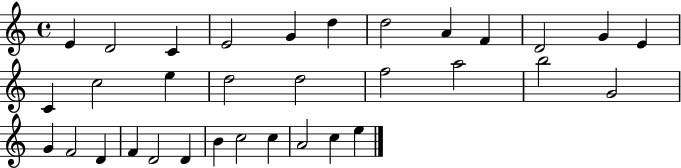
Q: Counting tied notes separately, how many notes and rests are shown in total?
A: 33